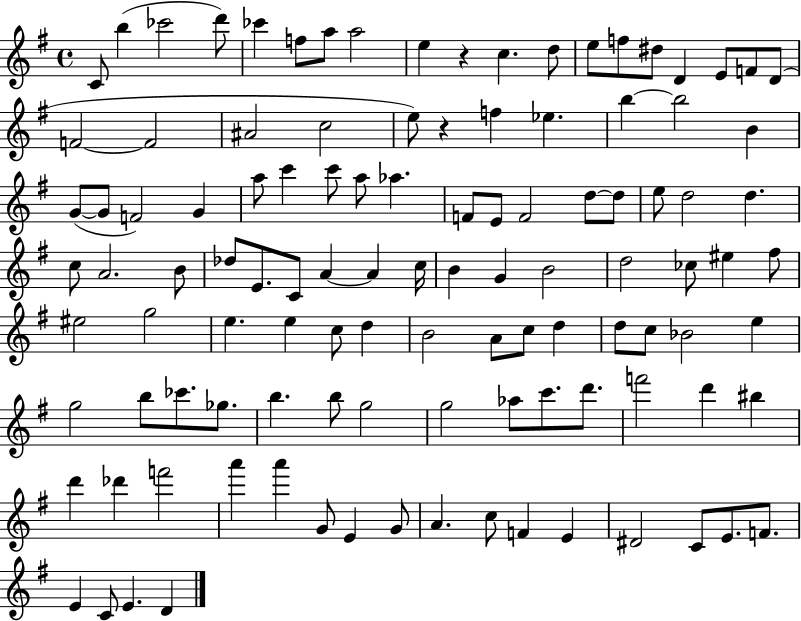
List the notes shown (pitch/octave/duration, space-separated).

C4/e B5/q Cb6/h D6/e Cb6/q F5/e A5/e A5/h E5/q R/q C5/q. D5/e E5/e F5/e D#5/e D4/q E4/e F4/e D4/e F4/h F4/h A#4/h C5/h E5/e R/q F5/q Eb5/q. B5/q B5/h B4/q G4/e G4/e F4/h G4/q A5/e C6/q C6/e A5/e Ab5/q. F4/e E4/e F4/h D5/e D5/e E5/e D5/h D5/q. C5/e A4/h. B4/e Db5/e E4/e. C4/e A4/q A4/q C5/s B4/q G4/q B4/h D5/h Cb5/e E#5/q F#5/e E#5/h G5/h E5/q. E5/q C5/e D5/q B4/h A4/e C5/e D5/q D5/e C5/e Bb4/h E5/q G5/h B5/e Cb6/e. Gb5/e. B5/q. B5/e G5/h G5/h Ab5/e C6/e. D6/e. F6/h D6/q B#5/q D6/q Db6/q F6/h A6/q A6/q G4/e E4/q G4/e A4/q. C5/e F4/q E4/q D#4/h C4/e E4/e. F4/e. E4/q C4/e E4/q. D4/q